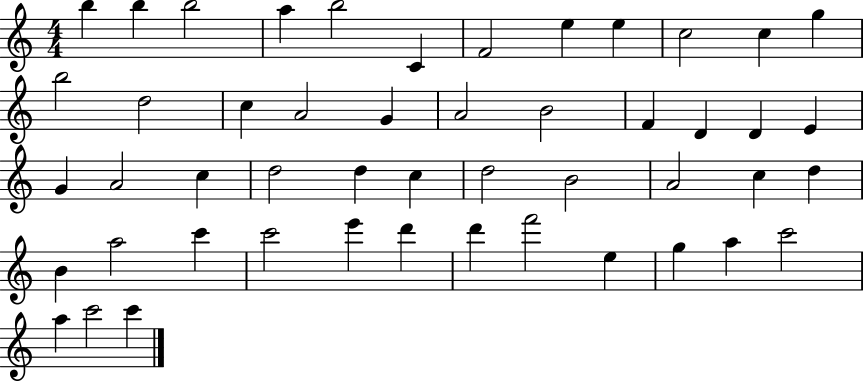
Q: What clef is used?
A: treble